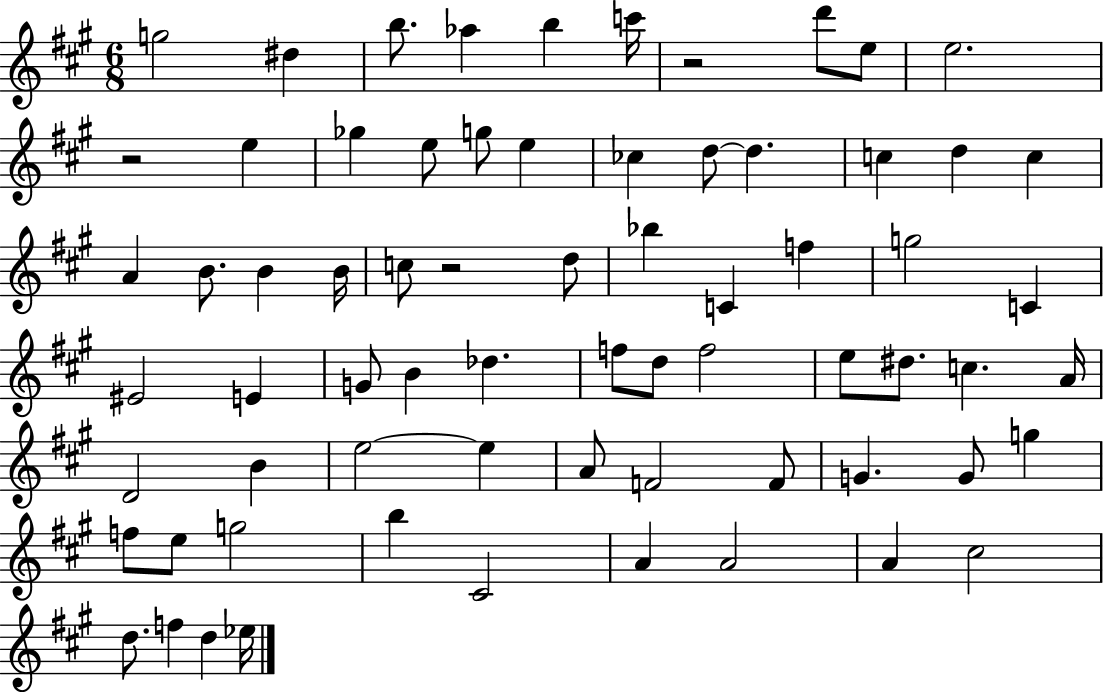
G5/h D#5/q B5/e. Ab5/q B5/q C6/s R/h D6/e E5/e E5/h. R/h E5/q Gb5/q E5/e G5/e E5/q Cb5/q D5/e D5/q. C5/q D5/q C5/q A4/q B4/e. B4/q B4/s C5/e R/h D5/e Bb5/q C4/q F5/q G5/h C4/q E#4/h E4/q G4/e B4/q Db5/q. F5/e D5/e F5/h E5/e D#5/e. C5/q. A4/s D4/h B4/q E5/h E5/q A4/e F4/h F4/e G4/q. G4/e G5/q F5/e E5/e G5/h B5/q C#4/h A4/q A4/h A4/q C#5/h D5/e. F5/q D5/q Eb5/s